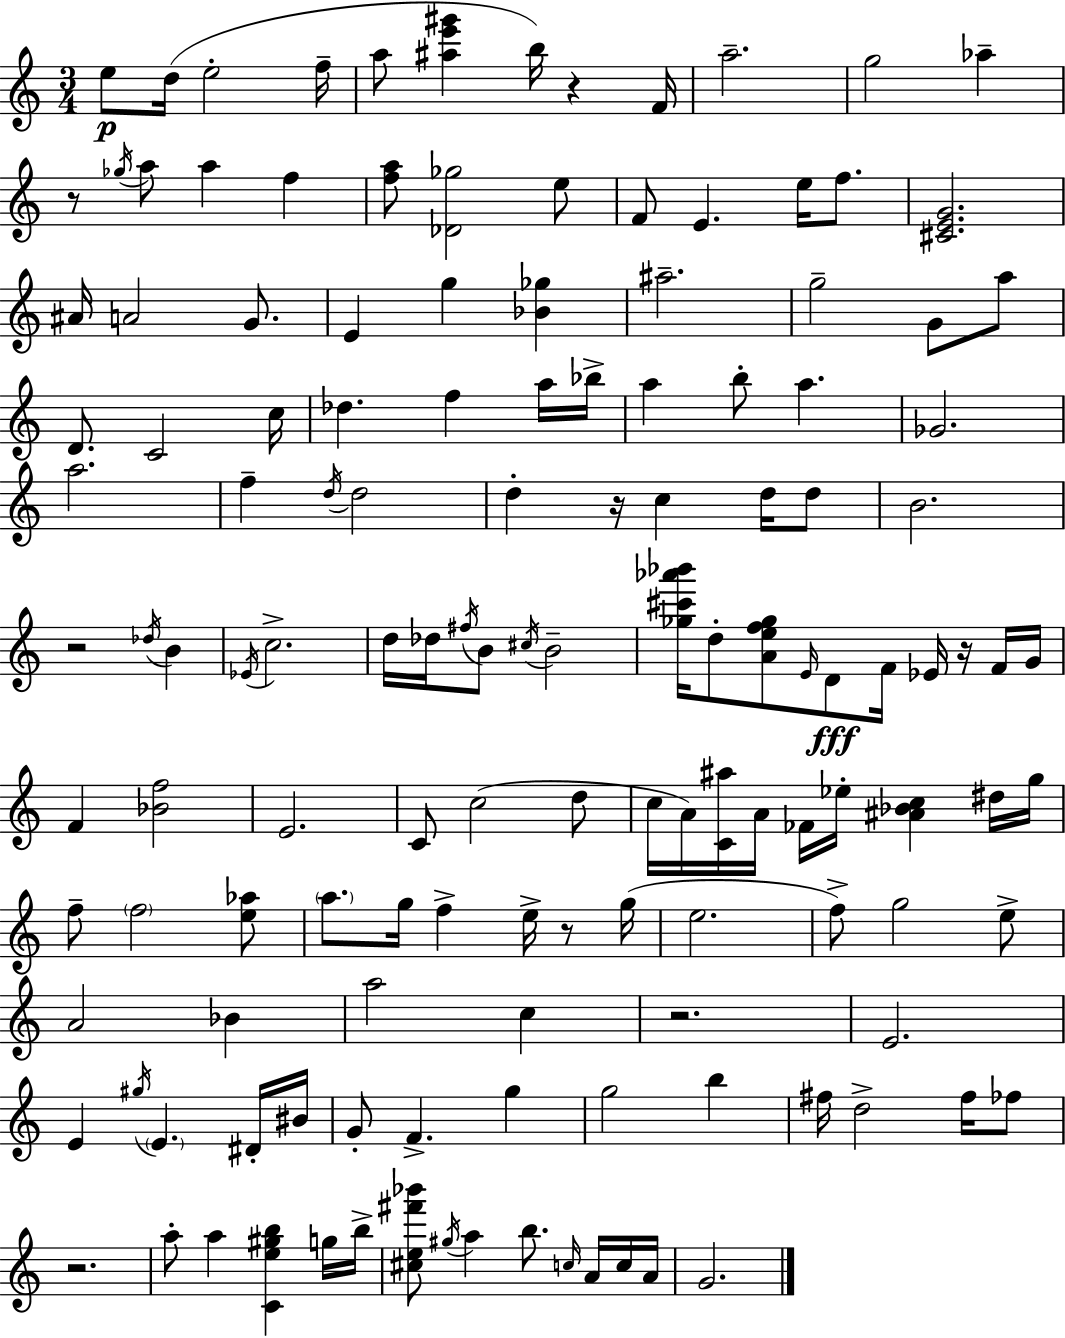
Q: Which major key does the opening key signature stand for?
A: C major